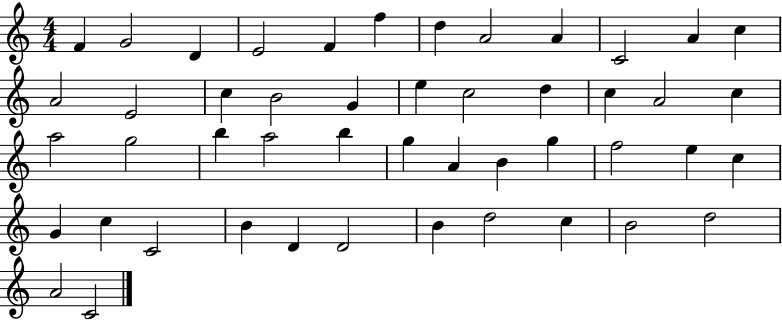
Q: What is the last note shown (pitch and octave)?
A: C4